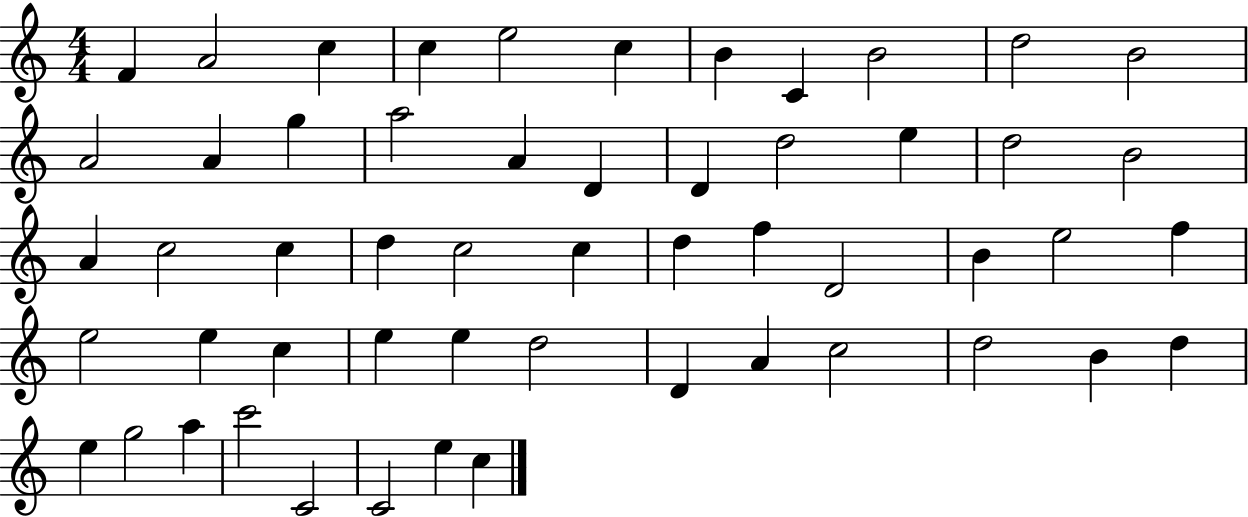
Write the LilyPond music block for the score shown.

{
  \clef treble
  \numericTimeSignature
  \time 4/4
  \key c \major
  f'4 a'2 c''4 | c''4 e''2 c''4 | b'4 c'4 b'2 | d''2 b'2 | \break a'2 a'4 g''4 | a''2 a'4 d'4 | d'4 d''2 e''4 | d''2 b'2 | \break a'4 c''2 c''4 | d''4 c''2 c''4 | d''4 f''4 d'2 | b'4 e''2 f''4 | \break e''2 e''4 c''4 | e''4 e''4 d''2 | d'4 a'4 c''2 | d''2 b'4 d''4 | \break e''4 g''2 a''4 | c'''2 c'2 | c'2 e''4 c''4 | \bar "|."
}